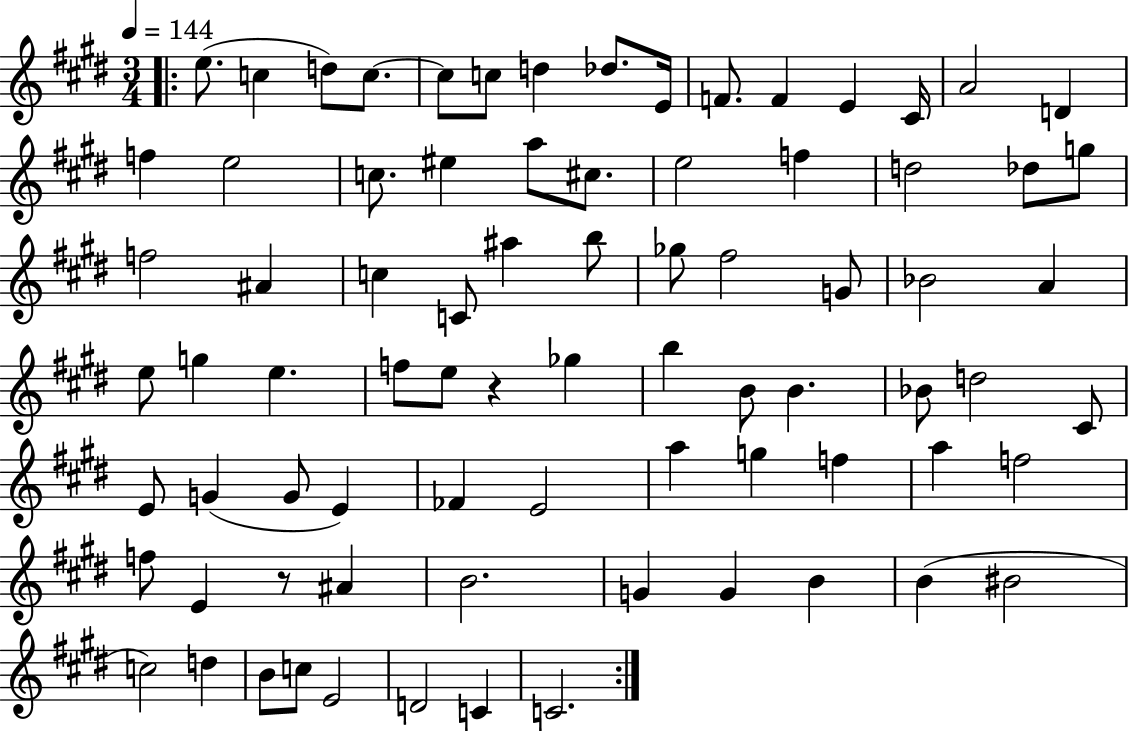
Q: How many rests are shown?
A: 2